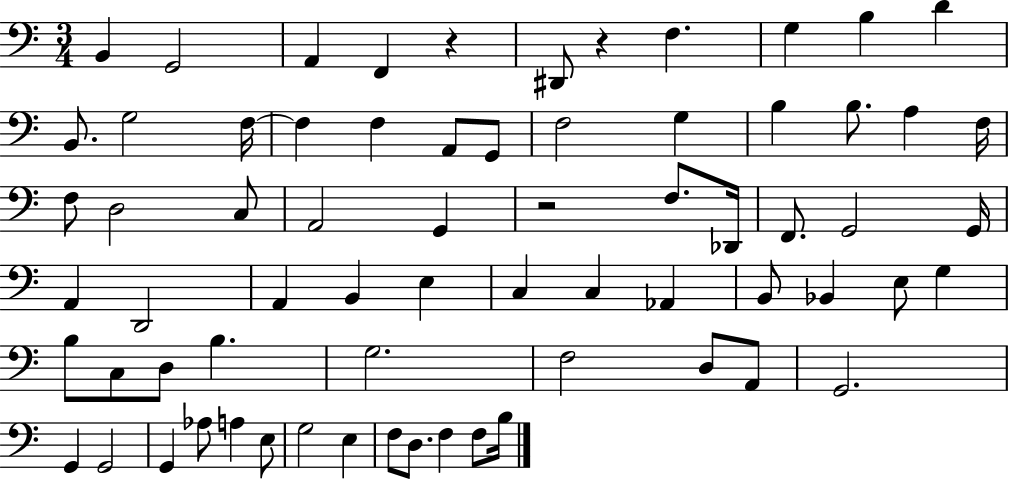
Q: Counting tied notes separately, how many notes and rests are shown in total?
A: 69